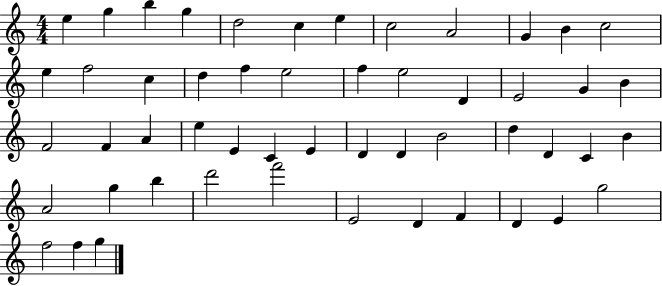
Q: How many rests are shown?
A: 0